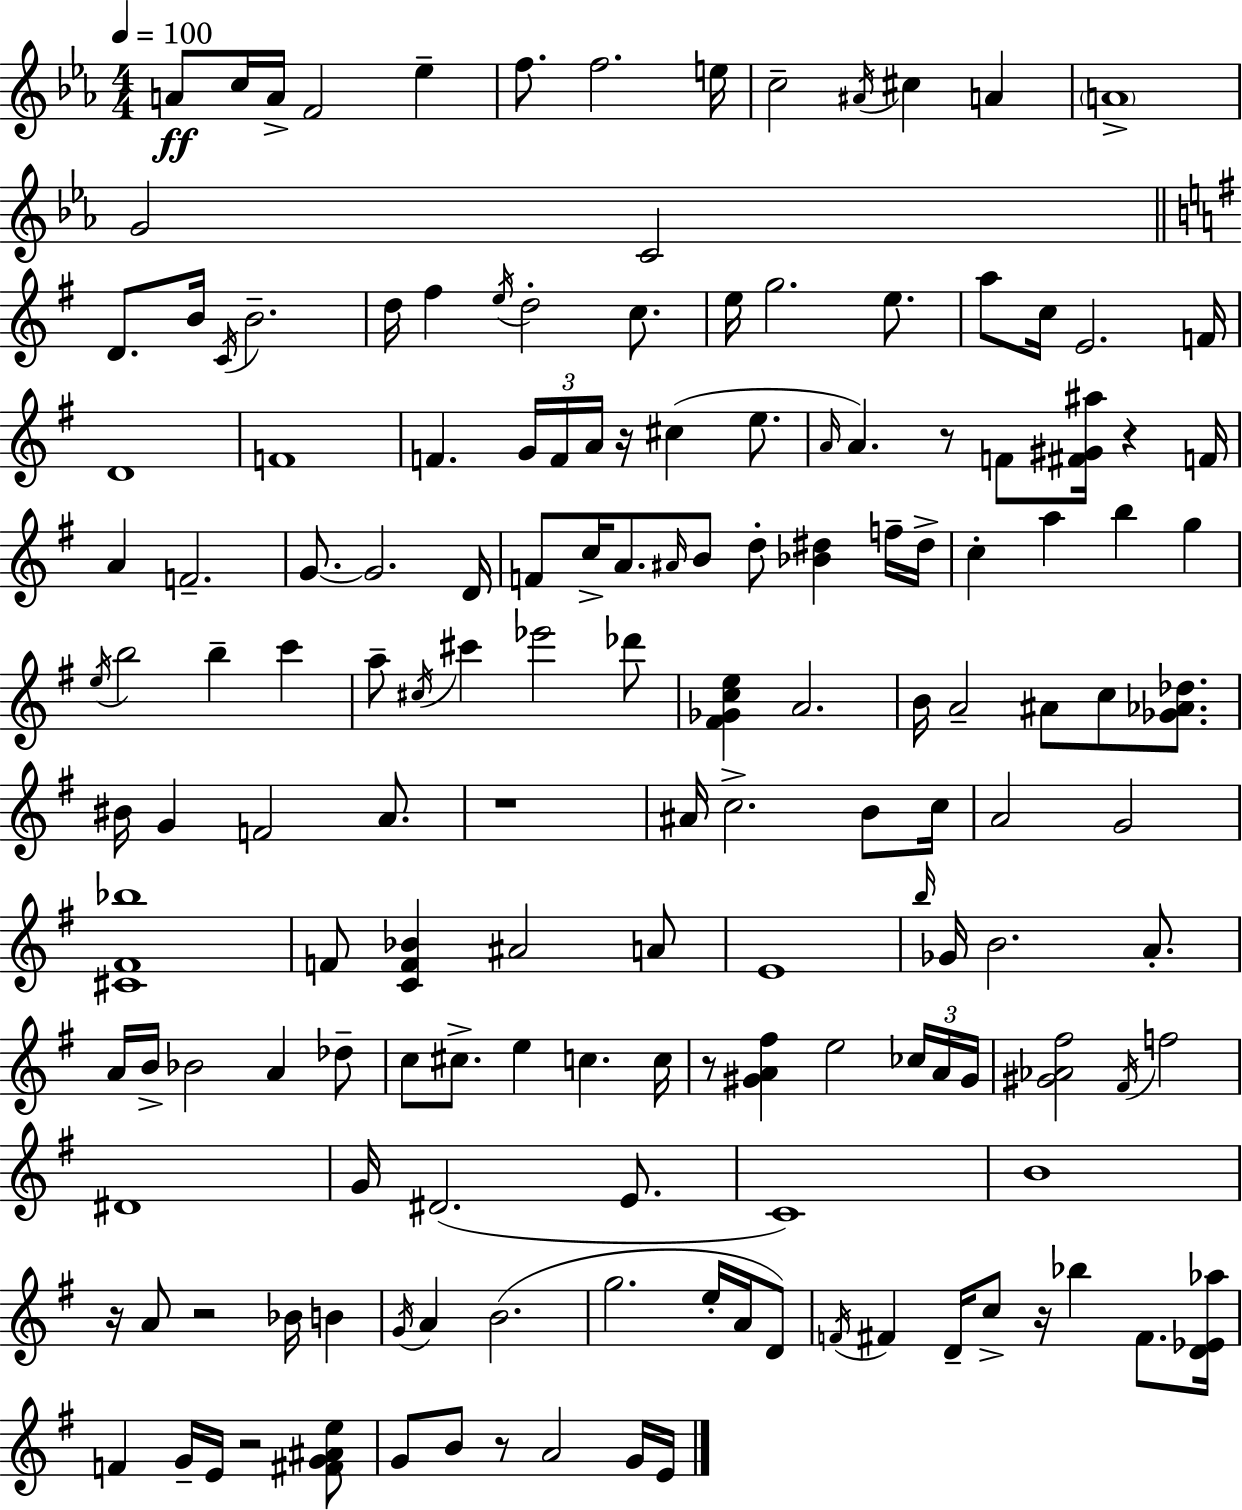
{
  \clef treble
  \numericTimeSignature
  \time 4/4
  \key c \minor
  \tempo 4 = 100
  a'8\ff c''16 a'16-> f'2 ees''4-- | f''8. f''2. e''16 | c''2-- \acciaccatura { ais'16 } cis''4 a'4 | \parenthesize a'1-> | \break g'2 c'2 | \bar "||" \break \key g \major d'8. b'16 \acciaccatura { c'16 } b'2.-- | d''16 fis''4 \acciaccatura { e''16 } d''2-. c''8. | e''16 g''2. e''8. | a''8 c''16 e'2. f'16 | \break d'1 | f'1 | f'4. \tuplet 3/2 { g'16 f'16 a'16 } r16 cis''4( e''8. | \grace { a'16 } a'4.) r8 f'8 <fis' gis' ais''>16 r4 f'16 | \break a'4 f'2.-- | g'8.~ g'2. d'16 | f'8 c''16-> a'8. \grace { ais'16 } b'8 d''8-. <bes' dis''>4 f''16-- dis''16-> | c''4-. a''4 b''4 g''4 | \break \acciaccatura { e''16 } b''2 b''4-- c'''4 | a''8-- \acciaccatura { cis''16 } cis'''4 ees'''2 des'''8 | <fis' ges' c'' e''>4 a'2. | b'16 a'2-- ais'8 c''8 <ges' aes' des''>8. | \break bis'16 g'4 f'2 a'8. | r1 | ais'16 c''2.-> b'8 c''16 | a'2 g'2 | \break <cis' fis' bes''>1 | f'8 <c' f' bes'>4 ais'2 a'8 | e'1 | \grace { b''16 } ges'16 b'2. a'8.-. | \break a'16 b'16-> bes'2 a'4 des''8-- | c''8 cis''8.-> e''4 c''4. c''16 | r8 <gis' a' fis''>4 e''2 \tuplet 3/2 { ces''16 a'16 gis'16 } | <gis' aes' fis''>2 \acciaccatura { fis'16 } f''2 | \break dis'1 | g'16 dis'2.( e'8. | c'1) | b'1 | \break r16 a'8 r2 bes'16 b'4 | \acciaccatura { g'16 } a'4 b'2.( | g''2. e''16-. a'16 d'8) | \acciaccatura { f'16 } fis'4 d'16-- c''8-> r16 bes''4 fis'8. <d' ees' aes''>16 | \break f'4 g'16-- e'16 r2 <fis' g' ais' e''>8 | g'8 b'8 r8 a'2 g'16 e'16 | \bar "|."
}